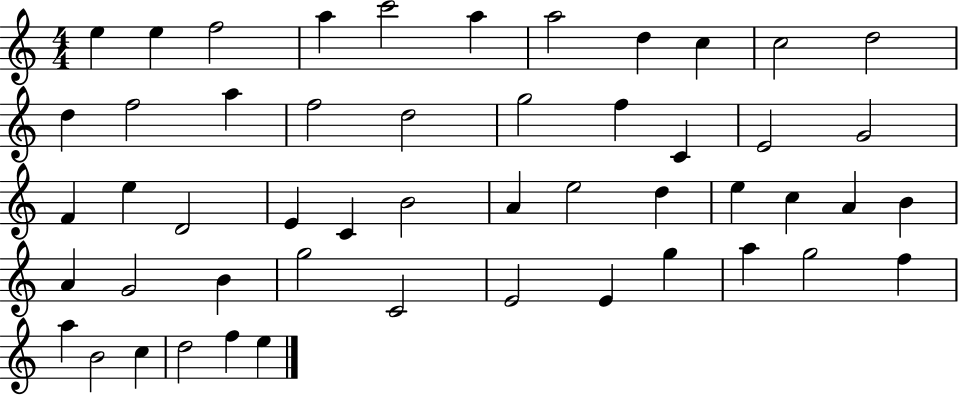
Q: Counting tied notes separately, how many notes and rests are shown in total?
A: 51